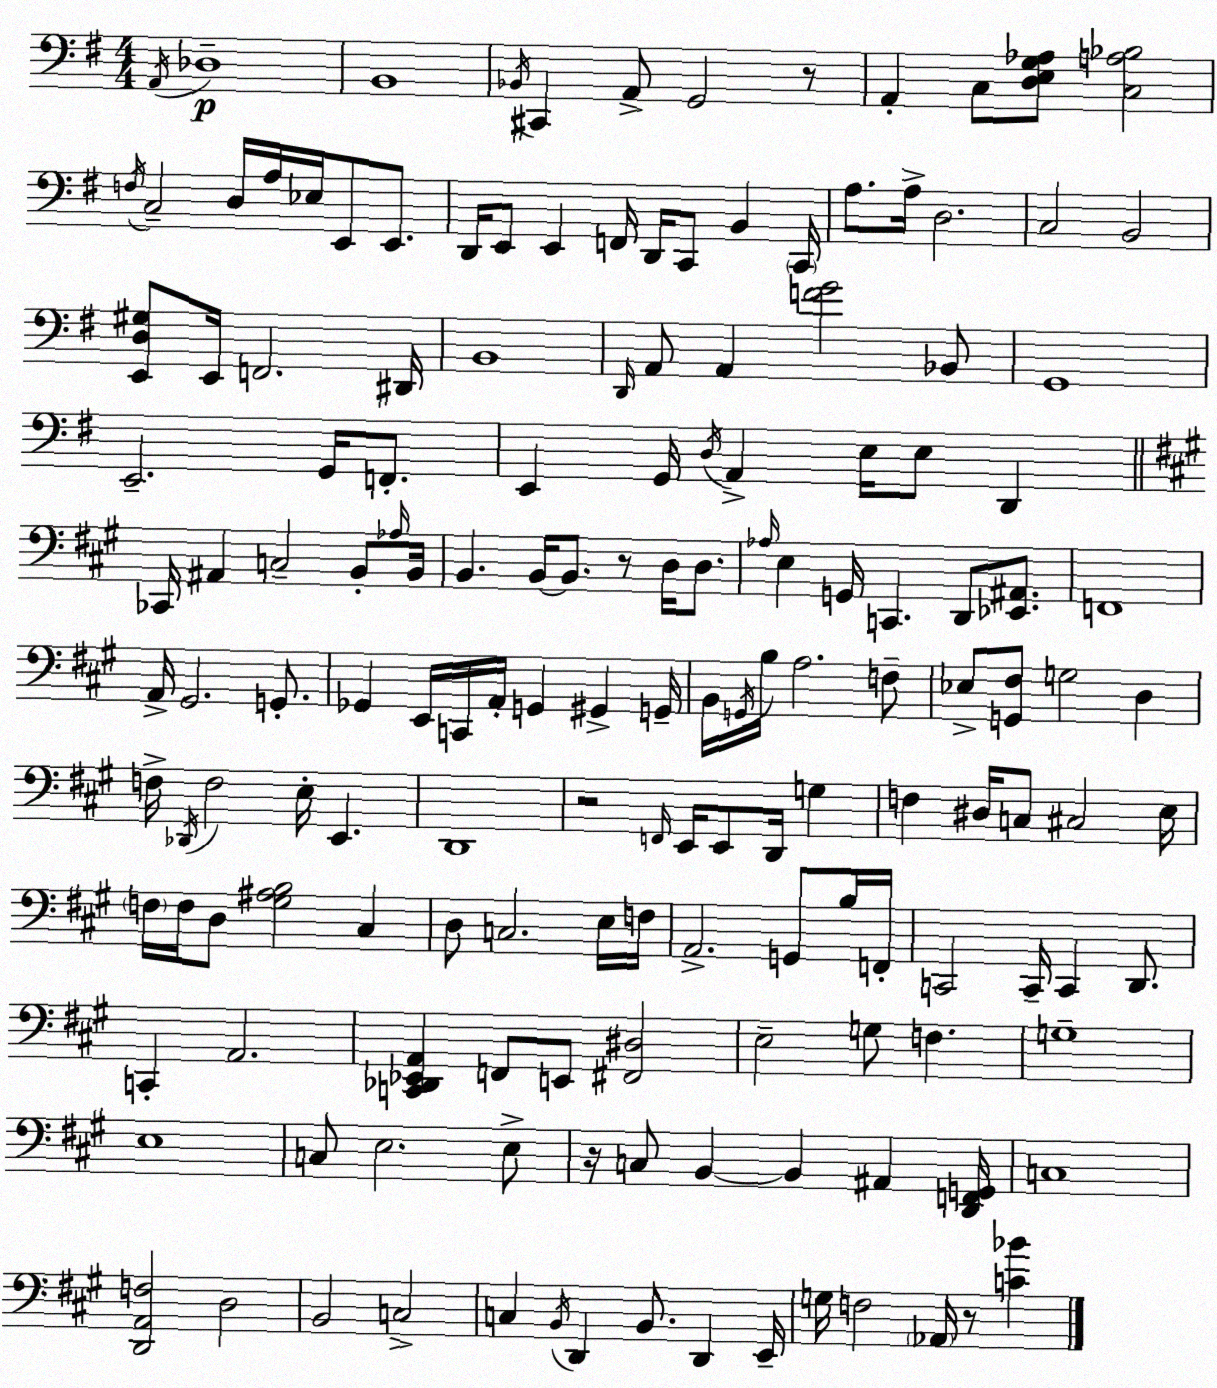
X:1
T:
M:4/4
L:1/8
K:Em clef=bass
{/A,,/2} !p!!tenuto!_D,8 | B,,8 | {/_B,,/2} ^C,,2 !accent!A,, G,,4 z | .A,,2 C, [D,E,G,_A,] [C,=A,_B,]4 |
{/=F,/2} !tenuto!C,4 D,/2 A,/2 _E,/2 =E,, =E,,3/2 | D,,/2 E,, E,,2 =F,,/2 D,,/2 C,, B,,2 C,,/2 | A,3/2 !accent!A,/2 D,6 | C,4 B,,4 |
[E,,D,^G,] E,,/2 =F,,6 ^D,,/2 | B,,8 | {D,,/2} A,, A,,2 [=FG]4 _B,, | G,,8 |
!tenuto!E,,6 G,,/2 .=F,,3/2 | E,,2 G,,/2 {/D,/2} !accent!A,,2 E,/2 E, D,,2 ||
K:A clef=bass
_C,,/2 ^A,,2 !tenuto!=C,4 .B,, {_A,/2} B,,/2 | B,,3 B,,/2- B,,3/2 z D,/2 D,3/2 | {_A,/2} E,2 =G,,/2 =C,,3 D,, [_E,,^A,,]3/2 | =F,,8 |
!accent!A,,/2 G,,6 .=G,,3/2 | _G,,2 E,,/2 =C,,/2 .A,,/2 =G,,2 !accent!^G,,2 !tenuto!=G,,/2 | B,,/2 {/=G,,/2} B,/2 A,6 !tenuto!=F, | !accent!_E, [=G,,F,] =G,4 D,2 |
!accent!=F,/2 {/_D,,/2} =F,4 .E,/2 E,,3 | D,,8 | z4 {=F,,/2} E,,/2 E,, D,,/2 =G,2 | =F,2 ^D,/2 =C, ^C,4 E,/2 |
=F,/2 =F,/2 D, [G,^A,B,]4 C,2 | D, =C,6 E,/2 =F,/2 | !accent!A,,6 =G,, B,/2 .=F,,/2 | =C,,4 !tenuto!=C,,/2 =C,,2 D,,3/2 |
.=C,,2 A,,6 | [=C,,_D,,_E,,A,,]2 =F,, =E,, [^F,,^D,]4 | !tenuto!E,4 =G, =F,3 | !tenuto!=G,8 |
E,8 | =C, E,6 !accent!E, | z/2 =C, B,,2- B,,2 ^A,,2 [D,,=F,,=G,,]/2 | =C,8 |
[D,,A,,=F,]4 D,4 | B,,4 !accent!=C,4 | =C,2 {/B,,/2} D,,2 B,,3/2 D,,2 !tenuto!E,,/2 | =G,/2 =F,4 _A,,/2 z [=C_B]2 |]